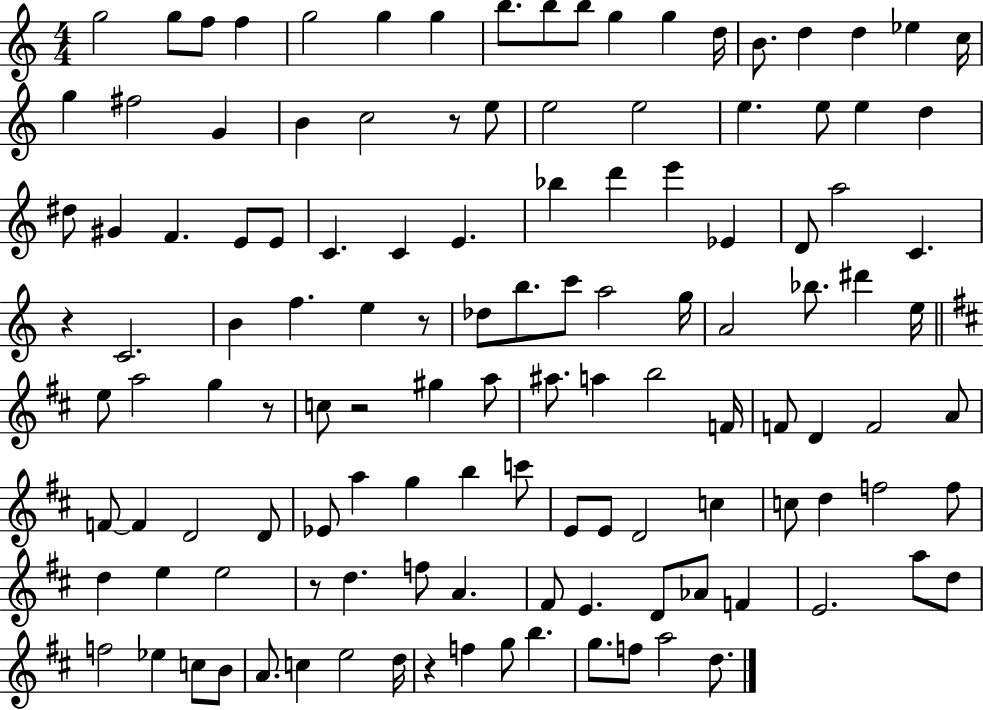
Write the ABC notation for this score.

X:1
T:
M:4/4
L:1/8
K:C
g4 g f f2 | g4 g2 g2 | b3/2 b b g2 g2 d/2 | B3/2 d2 d2 _e2 c/2 |
g2 ^f4 G2 | B2 c4 z e | e4 e4 | e3 e e2 d2 |
^d ^G2 F3 E E | C3 C2 E3 | _b2 d'2 e'2 _E2 | D a4 C3 |
z2 C6 | B2 f3 e2 z | _d b3/2 c' a4 g/2 | A4 _b3/2 ^d'2 e/2 ||
K:D
e a4 g2 z | =c z4 ^g2 a | ^a3/2 =a2 b4 =F/2 | =F D2 =F4 A |
=F- =F2 D4 D | _E a2 g2 b2 =c' | E E D4 =c2 | =c d2 =f4 =f |
d2 e2 e4 | z d3 =f A3 | F E3 D _A =F2 | E6 a d |
=f4 _e2 =c B | A3/2 =c2 e4 d/2 | z2 =f2 g b3 | g3/2 =f a4 d3/2 |]